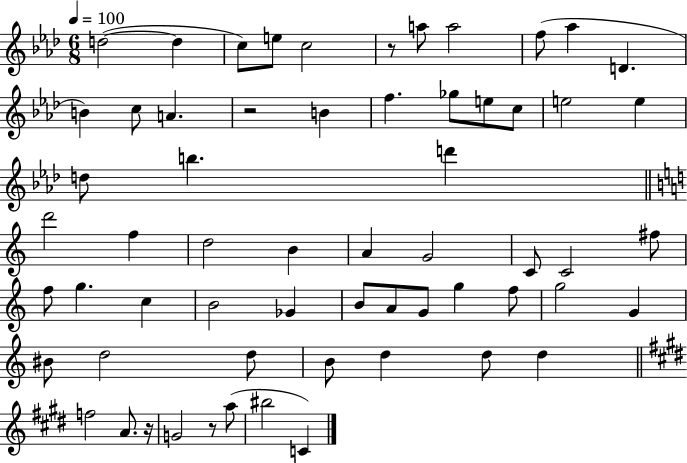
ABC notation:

X:1
T:
M:6/8
L:1/8
Q:1/4=100
K:Ab
(=d4- =d2 | c) =e c4 | z =a =a4 | (f a2 =D3 |
=B2) c =A3 | z4 =B2 | f3 _g =e c | =e4 =e2 |
=d =b3 =d'2 ||
K:Am
d'4 f2 | d4 B2 | A2 G4 | C C4 ^f |
f g3 c2 | B4 _G2 | B A G g2 f | g4 G2 |
^B d4 d | B d2 d d2 ||
K:E
=f4 A3/2 z/2 | =G4 z (a | ^b4 =C2) |]